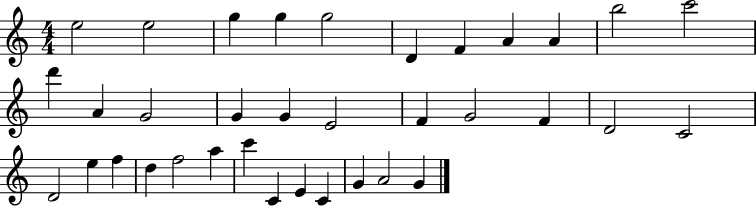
{
  \clef treble
  \numericTimeSignature
  \time 4/4
  \key c \major
  e''2 e''2 | g''4 g''4 g''2 | d'4 f'4 a'4 a'4 | b''2 c'''2 | \break d'''4 a'4 g'2 | g'4 g'4 e'2 | f'4 g'2 f'4 | d'2 c'2 | \break d'2 e''4 f''4 | d''4 f''2 a''4 | c'''4 c'4 e'4 c'4 | g'4 a'2 g'4 | \break \bar "|."
}